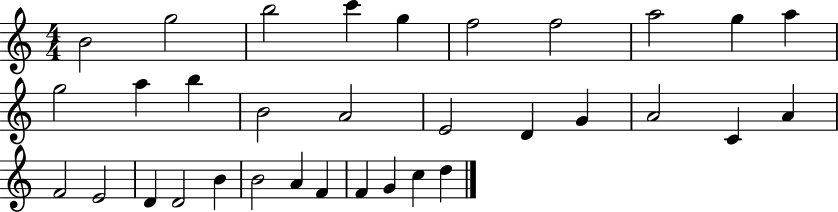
{
  \clef treble
  \numericTimeSignature
  \time 4/4
  \key c \major
  b'2 g''2 | b''2 c'''4 g''4 | f''2 f''2 | a''2 g''4 a''4 | \break g''2 a''4 b''4 | b'2 a'2 | e'2 d'4 g'4 | a'2 c'4 a'4 | \break f'2 e'2 | d'4 d'2 b'4 | b'2 a'4 f'4 | f'4 g'4 c''4 d''4 | \break \bar "|."
}